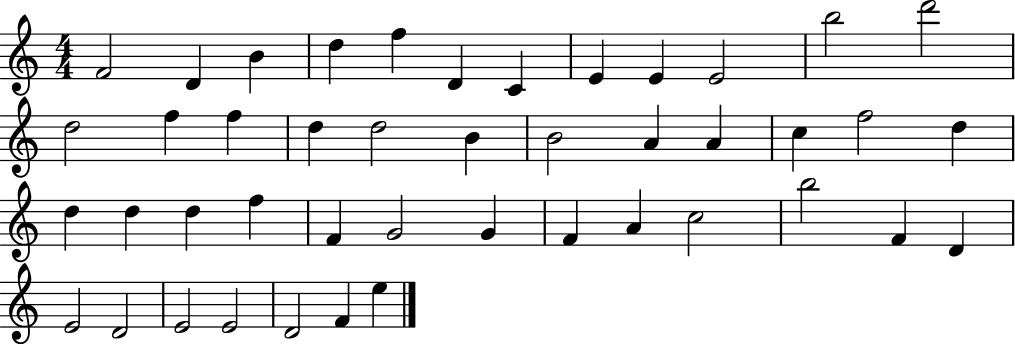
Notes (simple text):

F4/h D4/q B4/q D5/q F5/q D4/q C4/q E4/q E4/q E4/h B5/h D6/h D5/h F5/q F5/q D5/q D5/h B4/q B4/h A4/q A4/q C5/q F5/h D5/q D5/q D5/q D5/q F5/q F4/q G4/h G4/q F4/q A4/q C5/h B5/h F4/q D4/q E4/h D4/h E4/h E4/h D4/h F4/q E5/q